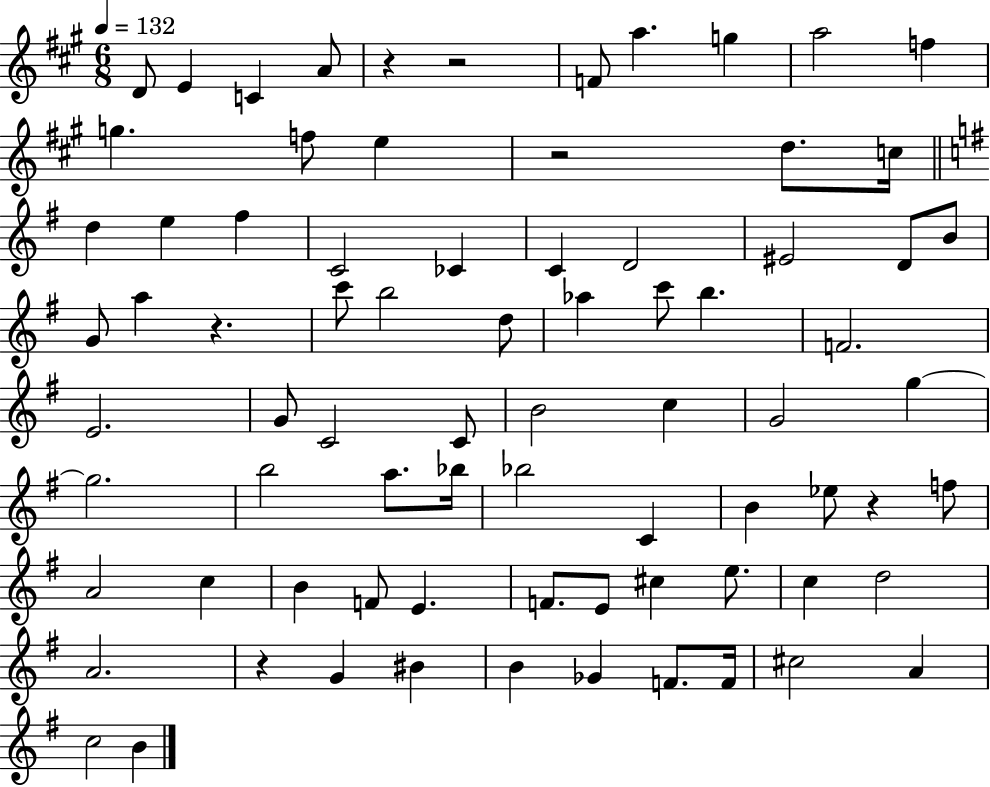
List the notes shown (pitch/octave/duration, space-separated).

D4/e E4/q C4/q A4/e R/q R/h F4/e A5/q. G5/q A5/h F5/q G5/q. F5/e E5/q R/h D5/e. C5/s D5/q E5/q F#5/q C4/h Cb4/q C4/q D4/h E#4/h D4/e B4/e G4/e A5/q R/q. C6/e B5/h D5/e Ab5/q C6/e B5/q. F4/h. E4/h. G4/e C4/h C4/e B4/h C5/q G4/h G5/q G5/h. B5/h A5/e. Bb5/s Bb5/h C4/q B4/q Eb5/e R/q F5/e A4/h C5/q B4/q F4/e E4/q. F4/e. E4/e C#5/q E5/e. C5/q D5/h A4/h. R/q G4/q B#4/q B4/q Gb4/q F4/e. F4/s C#5/h A4/q C5/h B4/q